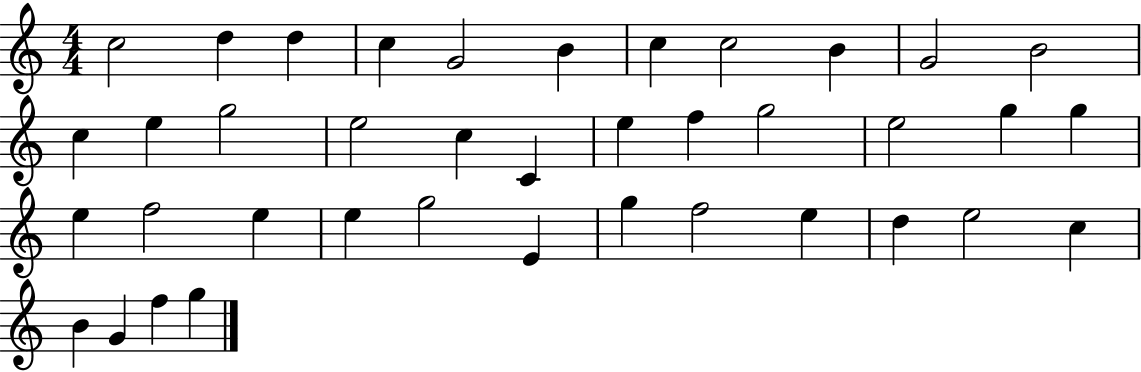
C5/h D5/q D5/q C5/q G4/h B4/q C5/q C5/h B4/q G4/h B4/h C5/q E5/q G5/h E5/h C5/q C4/q E5/q F5/q G5/h E5/h G5/q G5/q E5/q F5/h E5/q E5/q G5/h E4/q G5/q F5/h E5/q D5/q E5/h C5/q B4/q G4/q F5/q G5/q